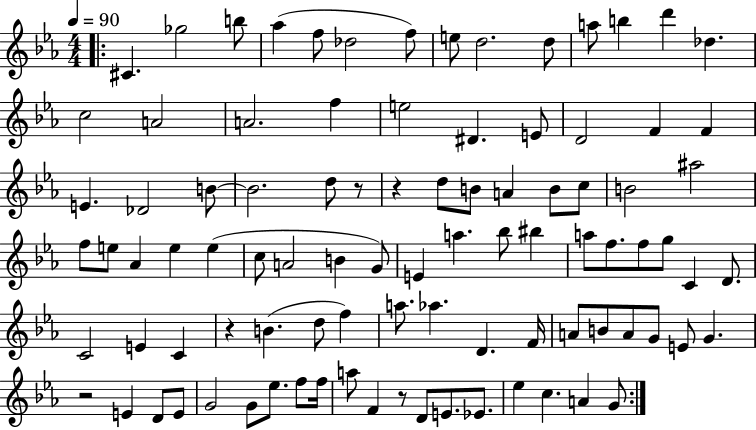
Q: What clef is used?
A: treble